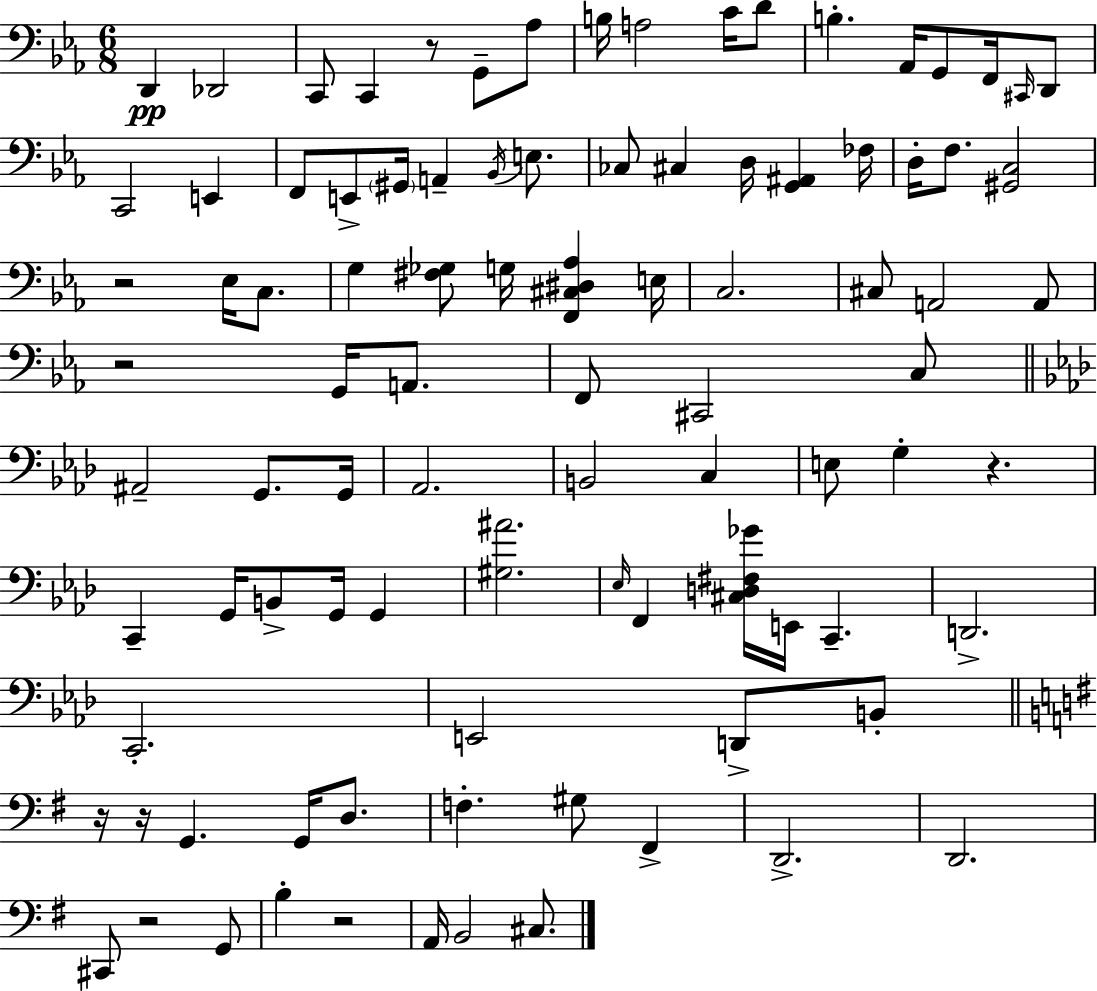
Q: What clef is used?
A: bass